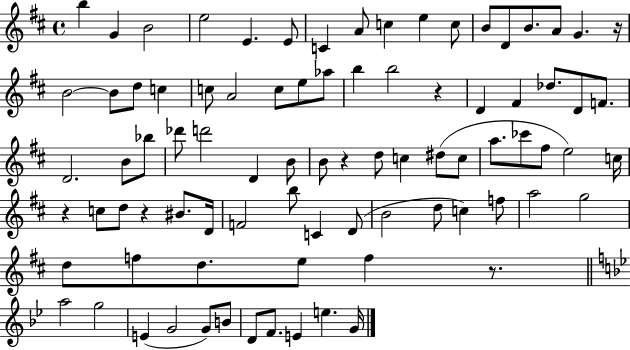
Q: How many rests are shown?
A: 6